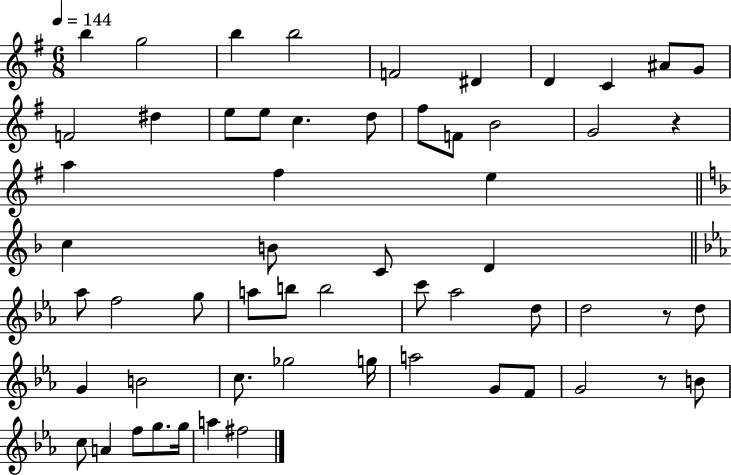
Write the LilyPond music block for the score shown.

{
  \clef treble
  \numericTimeSignature
  \time 6/8
  \key g \major
  \tempo 4 = 144
  b''4 g''2 | b''4 b''2 | f'2 dis'4 | d'4 c'4 ais'8 g'8 | \break f'2 dis''4 | e''8 e''8 c''4. d''8 | fis''8 f'8 b'2 | g'2 r4 | \break a''4 fis''4 e''4 | \bar "||" \break \key f \major c''4 b'8 c'8 d'4 | \bar "||" \break \key ees \major aes''8 f''2 g''8 | a''8 b''8 b''2 | c'''8 aes''2 d''8 | d''2 r8 d''8 | \break g'4 b'2 | c''8. ges''2 g''16 | a''2 g'8 f'8 | g'2 r8 b'8 | \break c''8 a'4 f''8 g''8. g''16 | a''4 fis''2 | \bar "|."
}